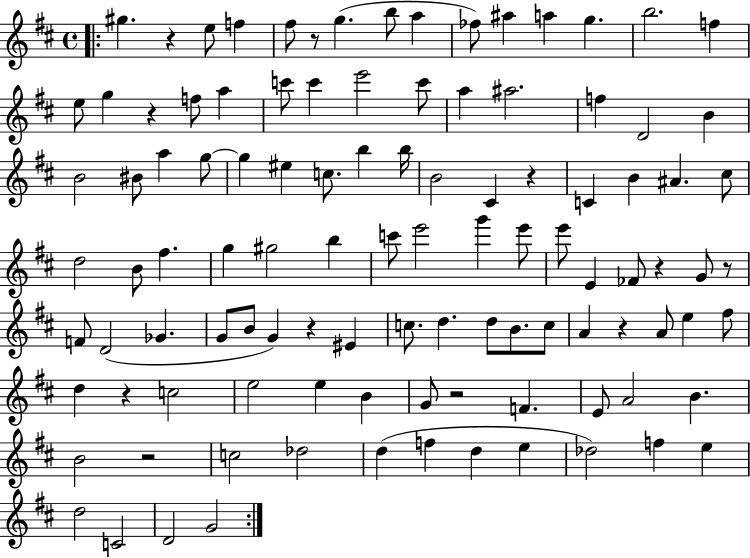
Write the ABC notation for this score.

X:1
T:
M:C
L:1/8
K:D
|: ^g3 z2 e =f2 | f z (g3 b a2 | _f) ^a2 =a2 g3 | b6 =f2 |
e g2 z2 =f a2 | =c' =c'2 e'4 =c' | a2 ^a6 | =f2 D4 B2 |
B4 ^B a2 g- | g2 ^e2 =c3/2 b2 b/2 | B4 C2 z2 | =C2 B2 ^A3 ^c |
d4 B f3 | g2 ^g4 b2 | =c' e'4 g'2 e' | e' E2 _F z2 G z |
=F (D4 _G3 | G B G2) z2 ^E2 | =c3/2 d3 d B3/2 =c | A2 z2 A e2 f |
d2 z2 =c4 | e4 e2 B2 | G z4 =F3 | E A4 B3 |
B4 z4 | =c4 _d4 | (d2 =f2 d2 e2 | _d4) =f2 e2 |
d4 =C4 | D4 G4 :|